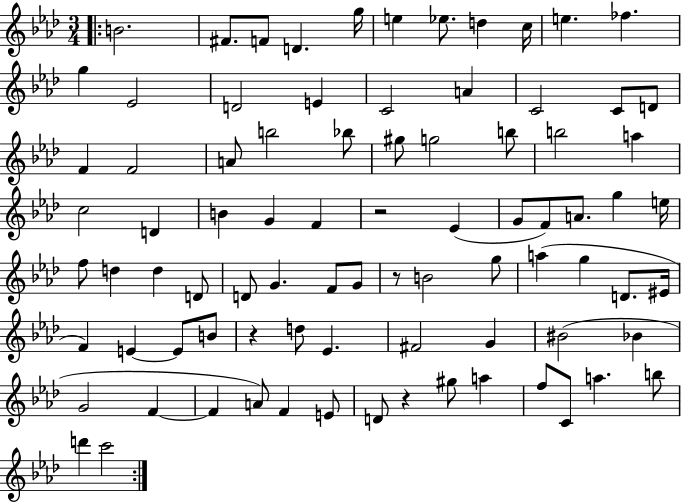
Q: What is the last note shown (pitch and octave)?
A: C6